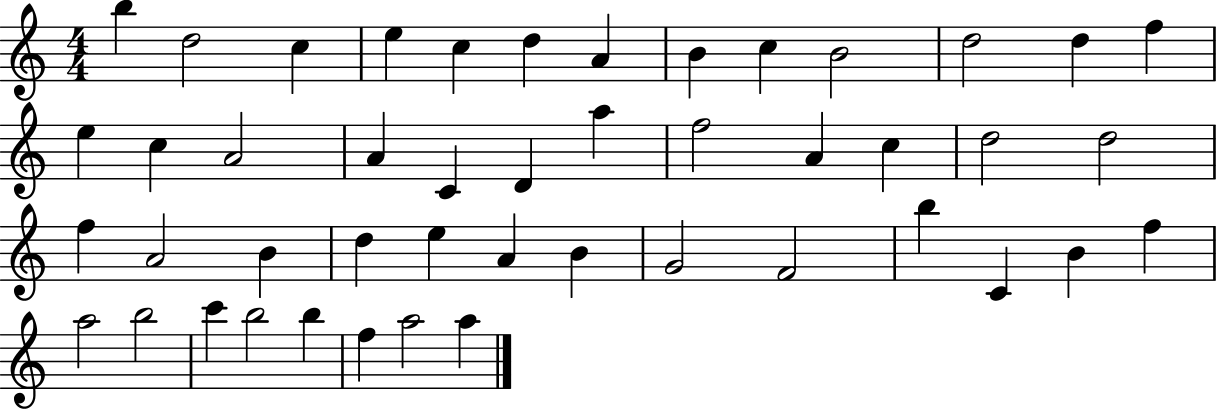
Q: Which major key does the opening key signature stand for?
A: C major